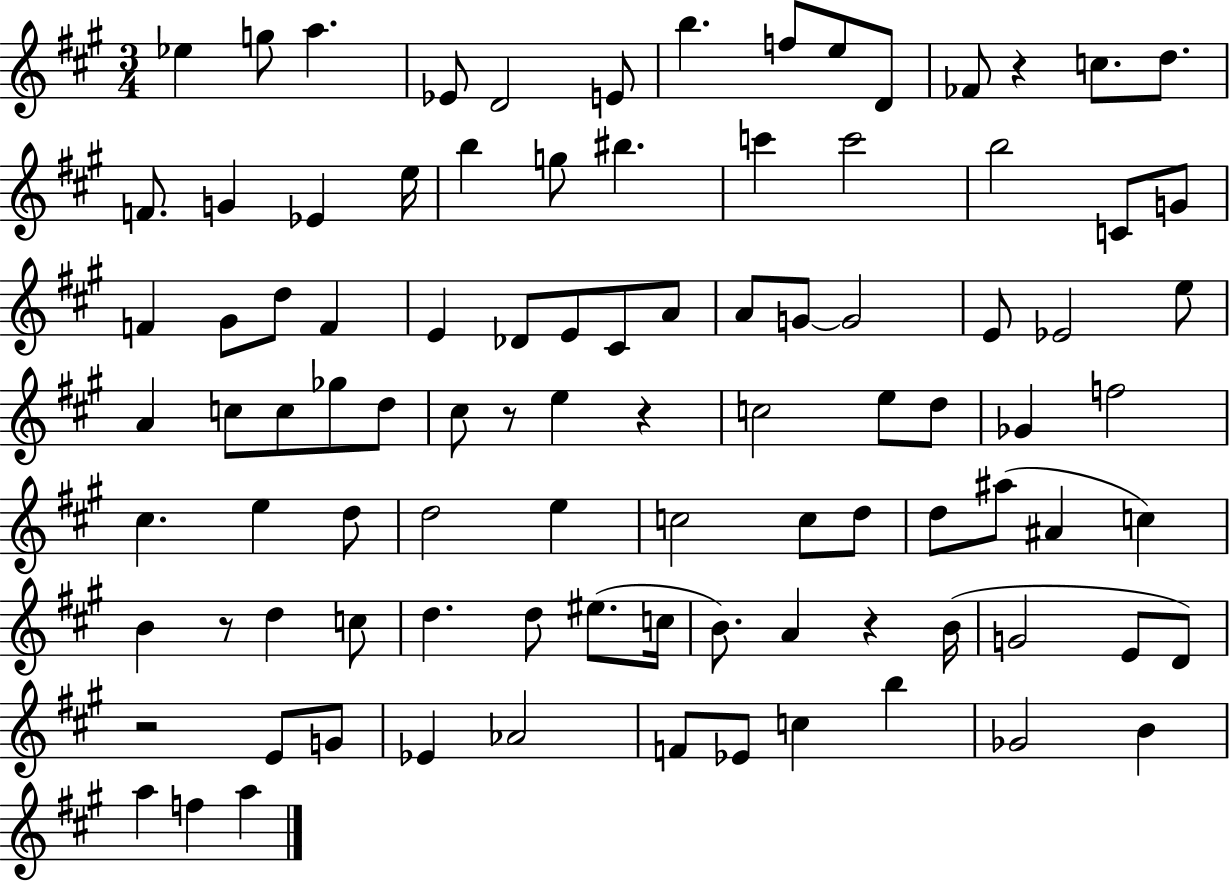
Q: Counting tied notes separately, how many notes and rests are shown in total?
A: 96